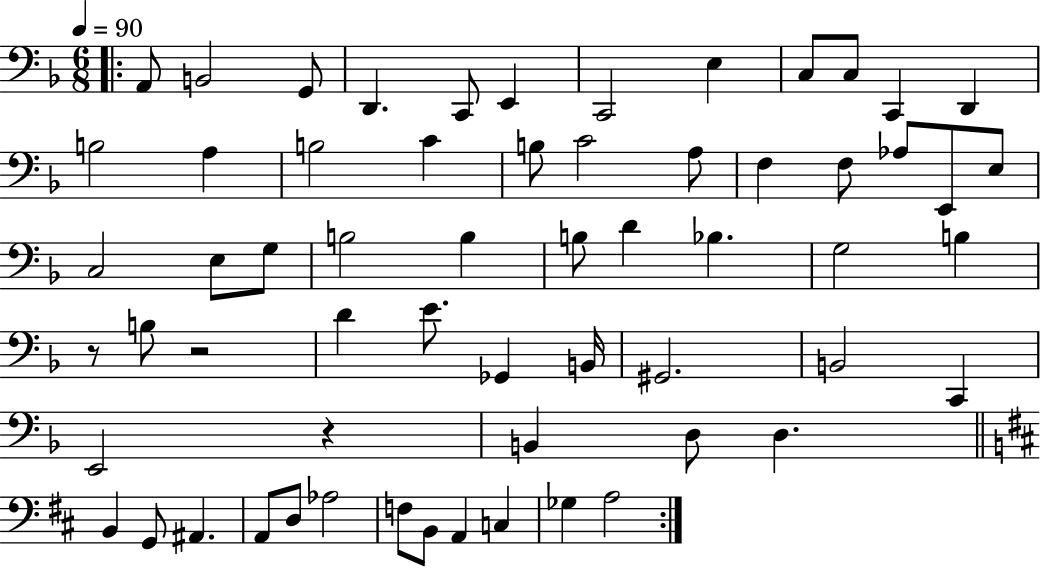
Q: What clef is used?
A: bass